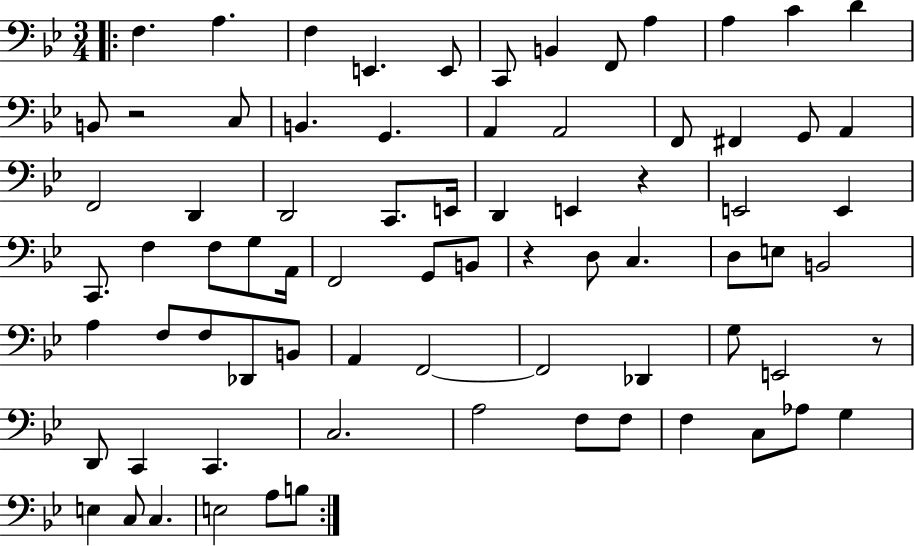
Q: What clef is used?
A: bass